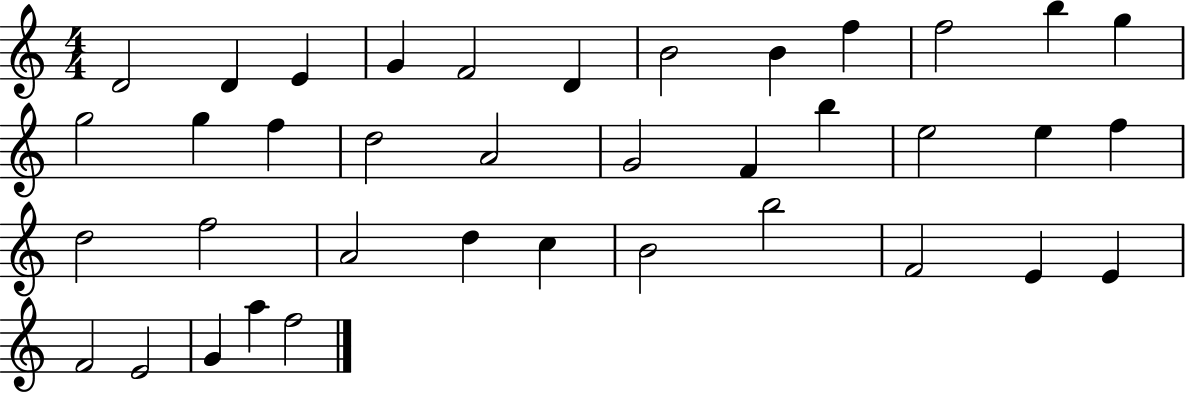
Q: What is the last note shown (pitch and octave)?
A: F5